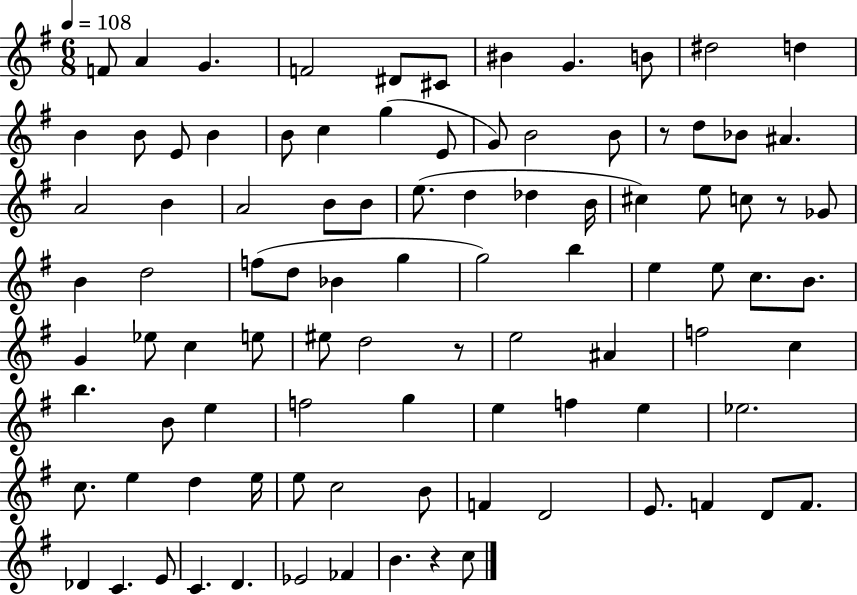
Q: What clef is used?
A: treble